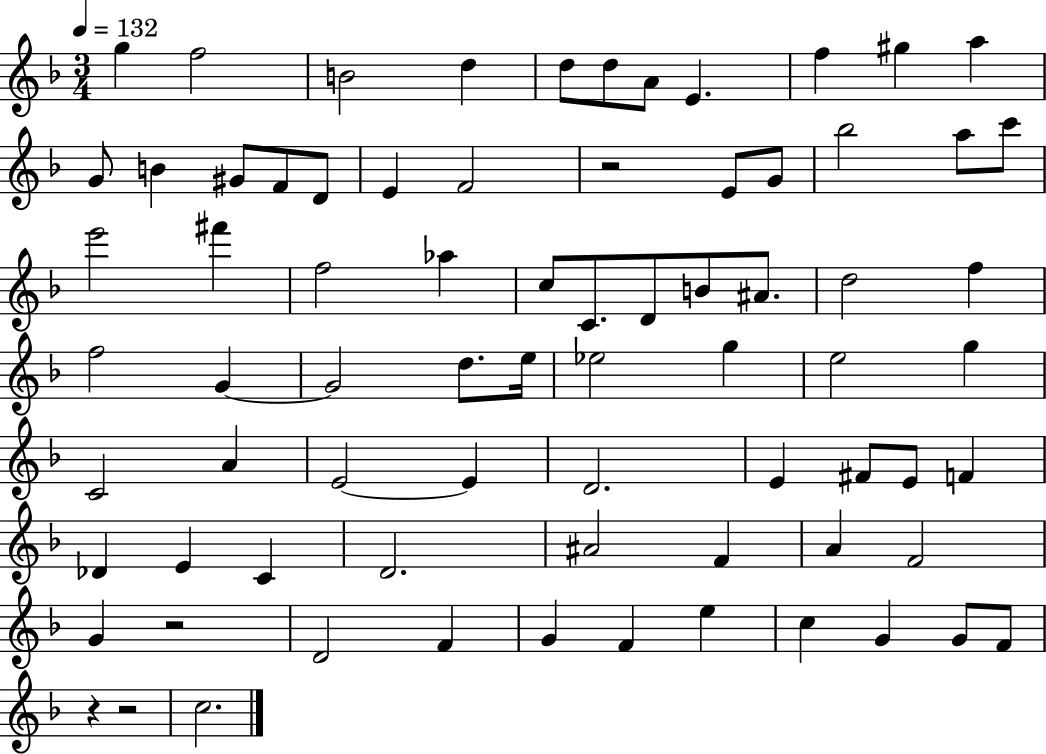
{
  \clef treble
  \numericTimeSignature
  \time 3/4
  \key f \major
  \tempo 4 = 132
  g''4 f''2 | b'2 d''4 | d''8 d''8 a'8 e'4. | f''4 gis''4 a''4 | \break g'8 b'4 gis'8 f'8 d'8 | e'4 f'2 | r2 e'8 g'8 | bes''2 a''8 c'''8 | \break e'''2 fis'''4 | f''2 aes''4 | c''8 c'8. d'8 b'8 ais'8. | d''2 f''4 | \break f''2 g'4~ | g'2 d''8. e''16 | ees''2 g''4 | e''2 g''4 | \break c'2 a'4 | e'2~ e'4 | d'2. | e'4 fis'8 e'8 f'4 | \break des'4 e'4 c'4 | d'2. | ais'2 f'4 | a'4 f'2 | \break g'4 r2 | d'2 f'4 | g'4 f'4 e''4 | c''4 g'4 g'8 f'8 | \break r4 r2 | c''2. | \bar "|."
}